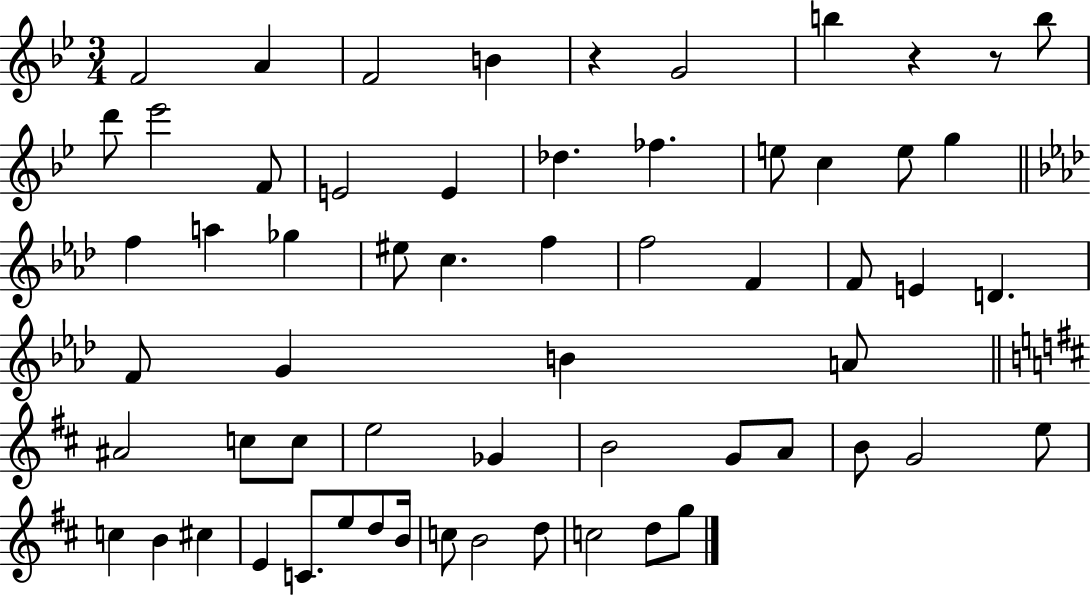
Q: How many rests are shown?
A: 3